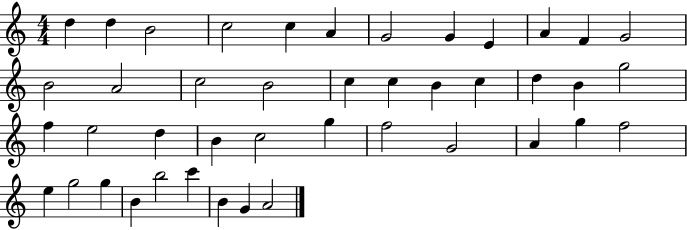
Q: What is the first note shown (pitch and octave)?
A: D5